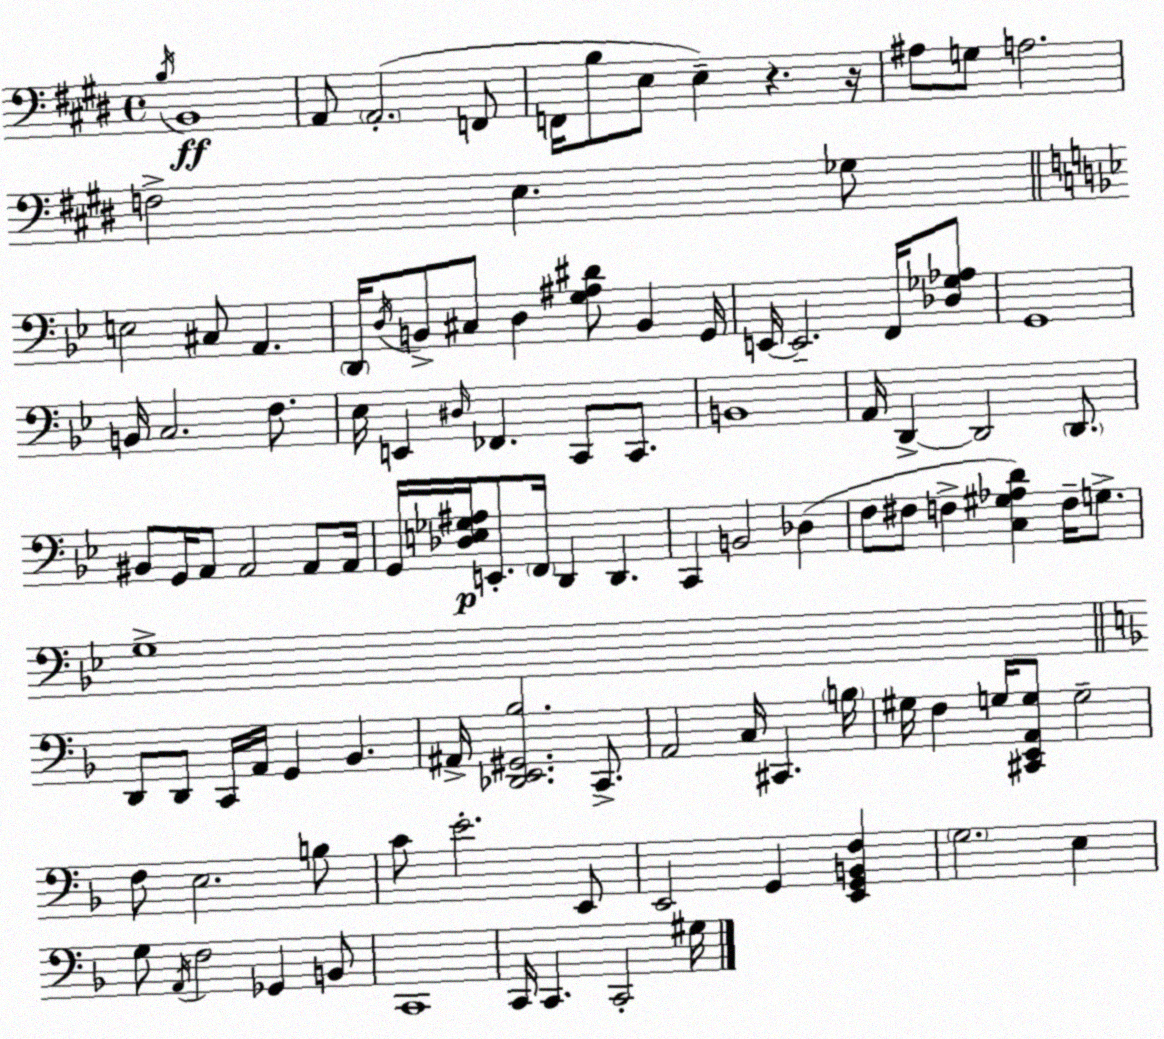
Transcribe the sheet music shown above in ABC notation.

X:1
T:
M:C
L:1/8
K:E clef=bass
{/B,/2} !ff!B,,8 | A,, (.A,,6 =F,, | =F,,/2 B, E, !tenuto!E,2) z3 z/2 | ^A, =G, =A,6 |
!accent!=F,4 E,3 _G, ||
K:Bb clef=bass
=E,4 ^C, A,,3 | D,,/2 {/D,/2} !accent!=B,, ^C, D,2 [G,^A,^D] =B,,2 G,,/2 | =E,,/2- !tenuto!=E,,6 F,,/2 [_D,_G,_A,] | G,,8 |
=B,,/2 C,6 F,3/2 | E,/2 =E,,2 {^D,/2} _F,,3 C,, C,,3/2 | =B,,8 | A,,/2 !accent!D,,2- D,,4 D,,3/2 |
^B,, G,,/2 A,, A,,4 A,, A,,/2 | G,,/2 !p![_D,=E,_G,^A,]/2 .=E,,3/2 F,,/2 =D,,2 =D,,3 | C,,2 =B,,4 (_D,2 | F, ^F, !accent!=F,2 [C,^G,_A,D]2) !tenuto!=F,/2 !accent!=G,3/2 |
!accent!G,8 ||
K:Dm clef=bass
D,, D,, C,,/2 A,,/2 G,,2 B,,3 | !accent!^A,,/2 [_D,,E,,^G,,B,]6 !accent!C,,3/2 | A,,4 C,/2 ^C,,3 =B,/2 | ^G,/2 F,2 =G,/2 [^C,,E,,A,,=G,] !tenuto!=G,4 |
F, E,6 =B, | C .E6 E,, | E,,4 G,,2 [E,,G,,=B,,F,]2 | G,6 E,2 |
G, {/A,,/2} F,4 _G,,2 =B,, | C,,8 | C,,/2 C,,3 .C,,4 ^G,/2 |]